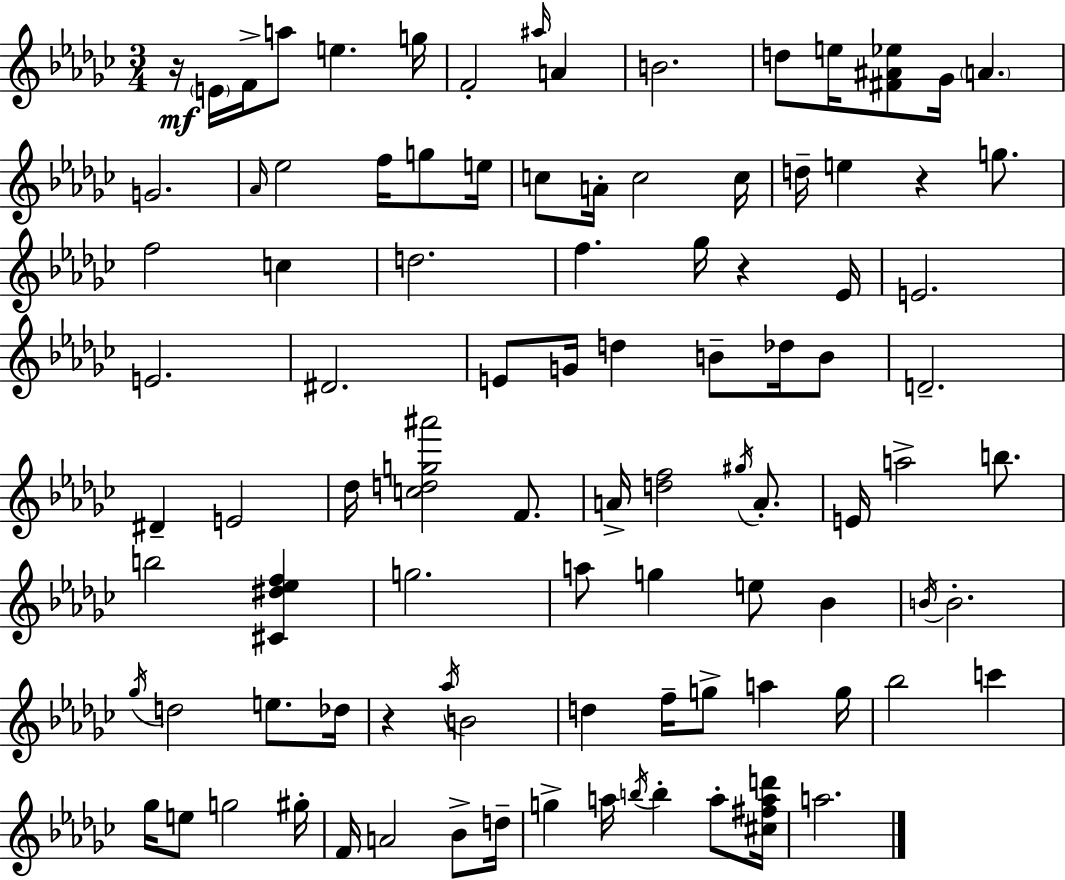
R/s E4/s F4/s A5/e E5/q. G5/s F4/h {A#5/s} A4/q B4/h. D5/e E5/s [F#4,A#4,Eb5]/e Gb4/s A4/q. G4/h. {Ab4/s} Eb5/h F5/s G5/e E5/s C5/e A4/s C5/h C5/s D5/s E5/q R/q G5/e. F5/h C5/q D5/h. F5/q. Gb5/s R/q Eb4/s E4/h. E4/h. D#4/h. E4/e G4/s D5/q B4/e Db5/s B4/e D4/h. D#4/q E4/h Db5/s [C5,D5,G5,A#6]/h F4/e. A4/s [D5,F5]/h {G#5/s} A4/e. E4/s A5/h B5/e. B5/h [C#4,D#5,Eb5,F5]/q G5/h. A5/e G5/q E5/e Bb4/q {B4/s} B4/h. {Gb5/s} D5/h E5/e. Db5/s R/q {Ab5/s} B4/h D5/q F5/s G5/e A5/q G5/s Bb5/h C6/q Gb5/s E5/e G5/h G#5/s F4/s A4/h Bb4/e D5/s G5/q A5/s {B5/s} B5/q A5/e [C#5,F#5,A5,D6]/s A5/h.